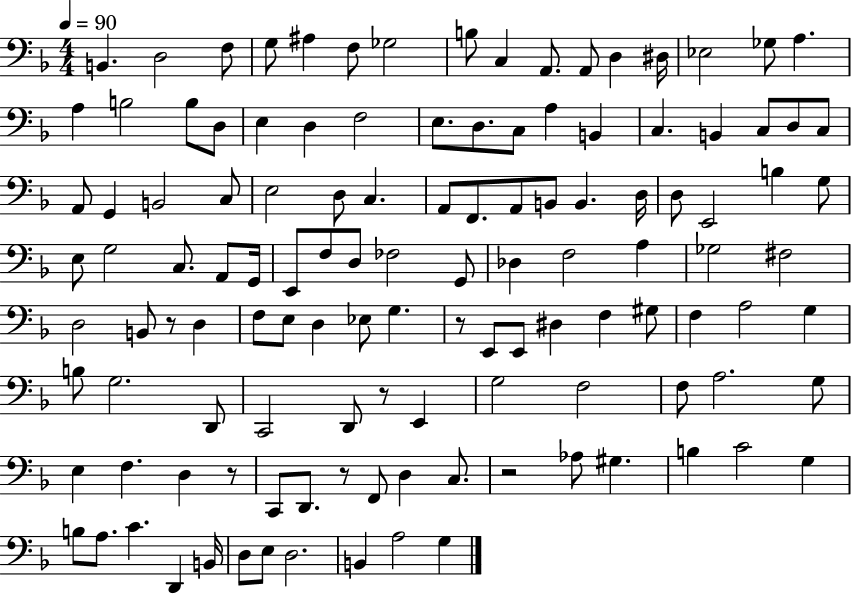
{
  \clef bass
  \numericTimeSignature
  \time 4/4
  \key f \major
  \tempo 4 = 90
  b,4. d2 f8 | g8 ais4 f8 ges2 | b8 c4 a,8. a,8 d4 dis16 | ees2 ges8 a4. | \break a4 b2 b8 d8 | e4 d4 f2 | e8. d8. c8 a4 b,4 | c4. b,4 c8 d8 c8 | \break a,8 g,4 b,2 c8 | e2 d8 c4. | a,8 f,8. a,8 b,8 b,4. d16 | d8 e,2 b4 g8 | \break e8 g2 c8. a,8 g,16 | e,8 f8 d8 fes2 g,8 | des4 f2 a4 | ges2 fis2 | \break d2 b,8 r8 d4 | f8 e8 d4 ees8 g4. | r8 e,8 e,8 dis4 f4 gis8 | f4 a2 g4 | \break b8 g2. d,8 | c,2 d,8 r8 e,4 | g2 f2 | f8 a2. g8 | \break e4 f4. d4 r8 | c,8 d,8. r8 f,8 d4 c8. | r2 aes8 gis4. | b4 c'2 g4 | \break b8 a8. c'4. d,4 b,16 | d8 e8 d2. | b,4 a2 g4 | \bar "|."
}